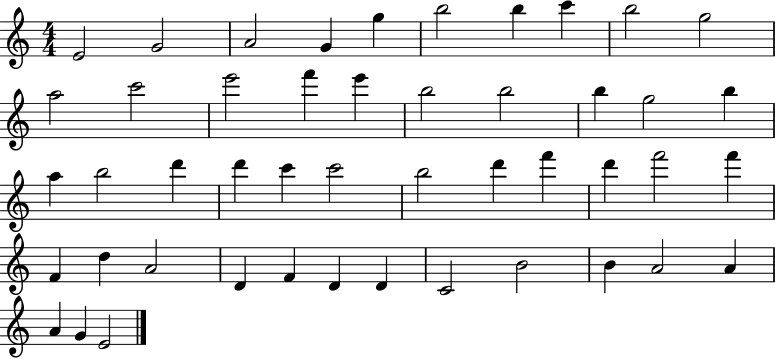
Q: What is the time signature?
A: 4/4